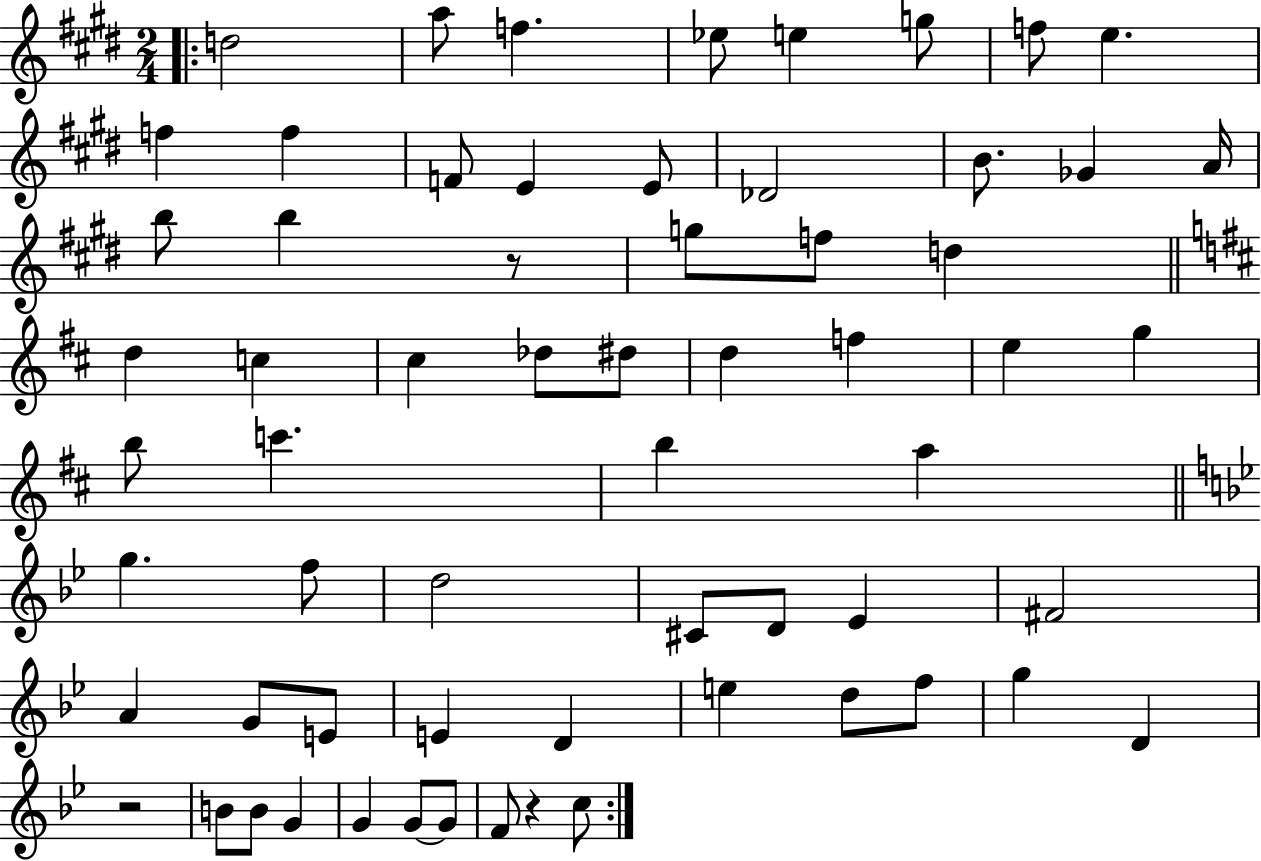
D5/h A5/e F5/q. Eb5/e E5/q G5/e F5/e E5/q. F5/q F5/q F4/e E4/q E4/e Db4/h B4/e. Gb4/q A4/s B5/e B5/q R/e G5/e F5/e D5/q D5/q C5/q C#5/q Db5/e D#5/e D5/q F5/q E5/q G5/q B5/e C6/q. B5/q A5/q G5/q. F5/e D5/h C#4/e D4/e Eb4/q F#4/h A4/q G4/e E4/e E4/q D4/q E5/q D5/e F5/e G5/q D4/q R/h B4/e B4/e G4/q G4/q G4/e G4/e F4/e R/q C5/e